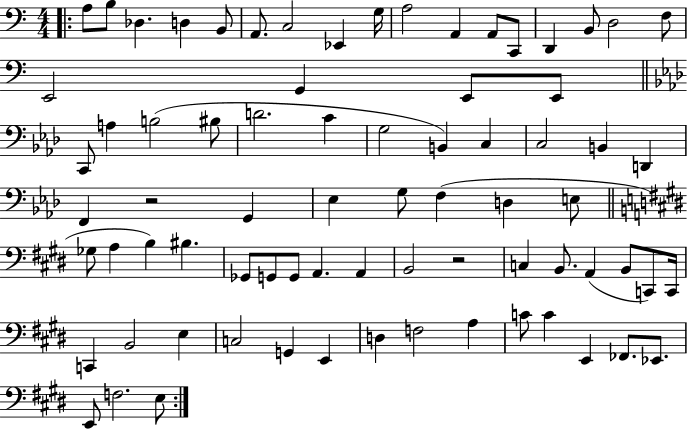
A3/e B3/e Db3/q. D3/q B2/e A2/e. C3/h Eb2/q G3/s A3/h A2/q A2/e C2/e D2/q B2/e D3/h F3/e E2/h G2/q E2/e E2/e C2/e A3/q B3/h B#3/e D4/h. C4/q G3/h B2/q C3/q C3/h B2/q D2/q F2/q R/h G2/q Eb3/q G3/e F3/q D3/q E3/e Gb3/e A3/q B3/q B#3/q. Gb2/e G2/e G2/e A2/q. A2/q B2/h R/h C3/q B2/e. A2/q B2/e C2/e C2/s C2/q B2/h E3/q C3/h G2/q E2/q D3/q F3/h A3/q C4/e C4/q E2/q Fb2/e. Eb2/e. E2/e F3/h. E3/e